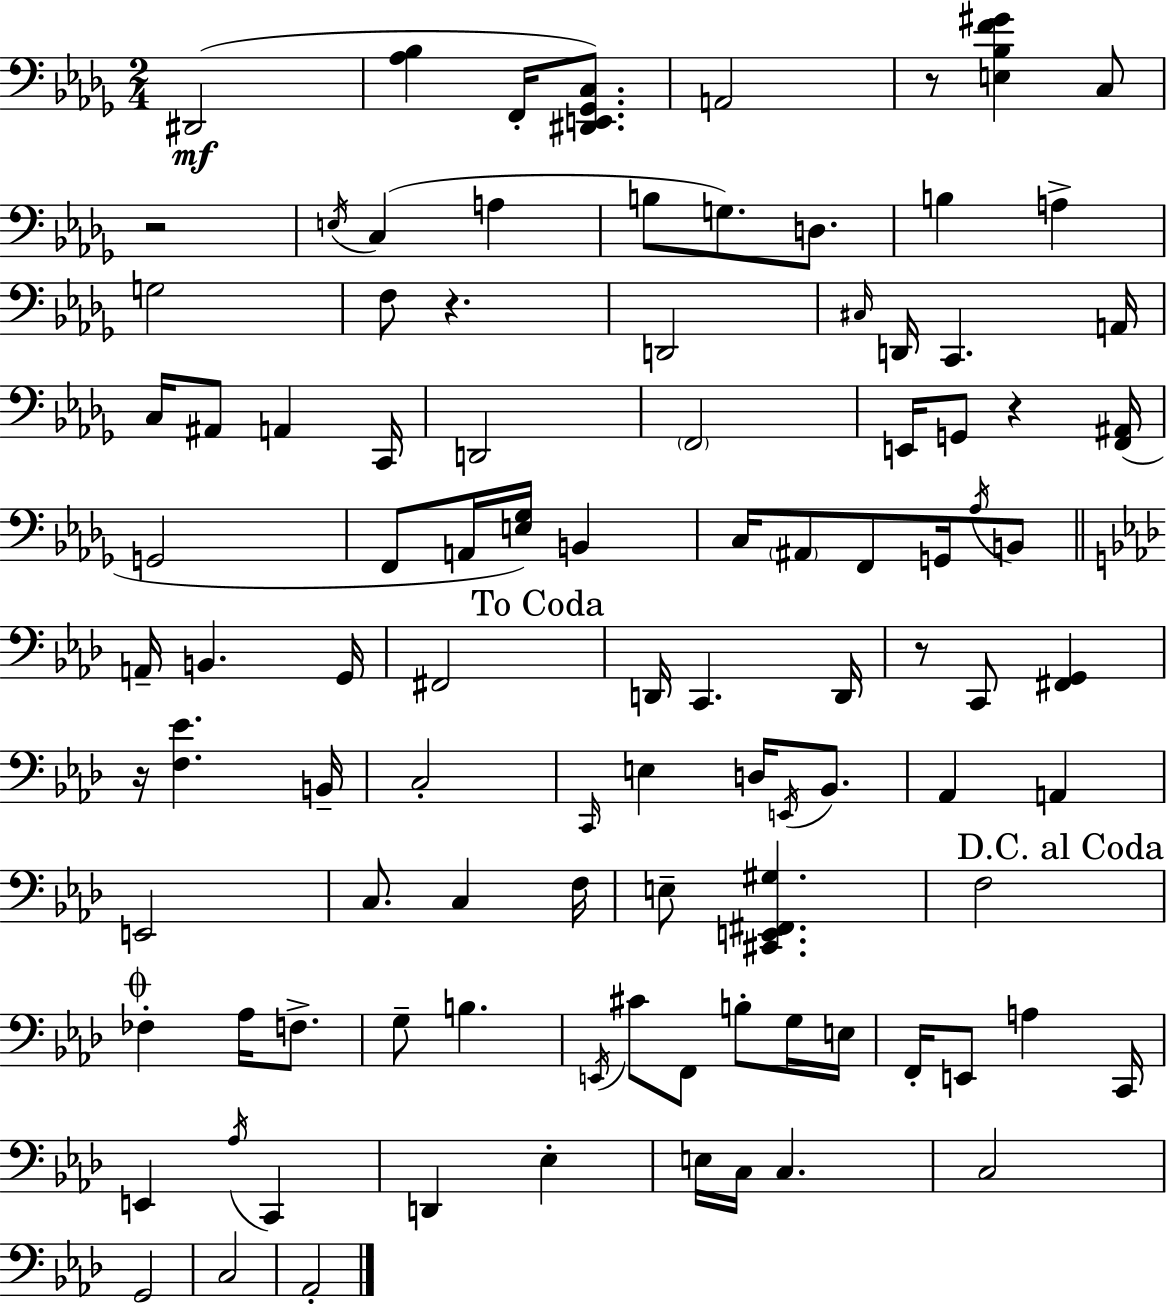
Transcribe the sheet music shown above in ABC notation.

X:1
T:
M:2/4
L:1/8
K:Bbm clef=bass
(!mf!^D,,4 | [A,B,]2 .F,,/2 [^D,,=E,,G,,C,]3/2) | =A,,4 | z [=E,B,F^G]2 C, |
z4 | {/=E,/2} (C,2 =A,2 | =B, =G,3/2) =D,3/2 | =B,2 !accent!=A,2 |
=G,4 | F, z3 | =D,,4 | {^C,/2} =D,,/2 =C,,3 =A,,/2 |
C,/2 ^A,, =A,,2 C,,/2 | =D,,4 | F,,4 | =E,,/2 =G,, z2 ([F,,^A,,]/2 |
=G,,4 | F,, =A,,/2 [=E,G,]/2) =B,,2 | C,/2 ^A,, F,, =G,,/2 {/_A,/2} =B,, ||
K:Fm clef=bass
!tenuto!=A,,/2 =B,,3 G,,/2 | ^F,,4 "^To Coda"| =D,,/2 C,,3 =D,,/2 | z C,, [^F,,G,,]2 |
z/2 [F,E]3 !tenuto!=B,,/2 | .C,4 | {C,,/2} =E,2 =D,/2 {/=E,,/2} B,,3/2 | A,,2 =A,,2 |
=E,,4 | C,3/2 C,2 F,/2 | !tenuto!=E, [^C,,=E,,^F,,^G,]3 | F,4 "^D.C. al Coda"|
!coda!._F,2 A,/2 !accent!=F,3/2 | !tenuto!G, =B,3 | {/=E,,/2} ^C F,, .=B, G,/2 =E,/2 | .F,,/2 =E,, =A,2 C,,/2 |
=E,,2 {/A,/2} C,,2 | =D,,2 .E,2 | =E,/2 C,/2 C,3 | C,4 |
G,,4 | C,4 | .A,,4 |]